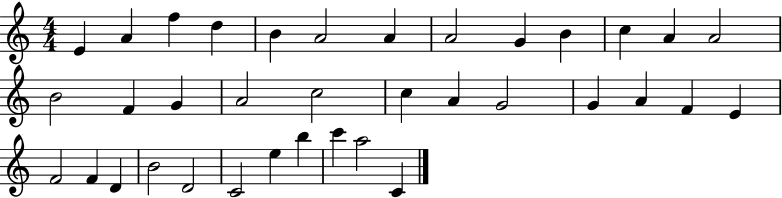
X:1
T:
M:4/4
L:1/8
K:C
E2 A2 f2 d2 | B2 A4 A2 | A4 G2 B2 | c2 A2 A4 |
B4 F2 G2 | A4 c4 | c2 A2 G4 | G2 A2 F2 E2 |
F4 F2 D2 | B4 D4 | C4 e2 b2 | c'2 a4 C2 |]